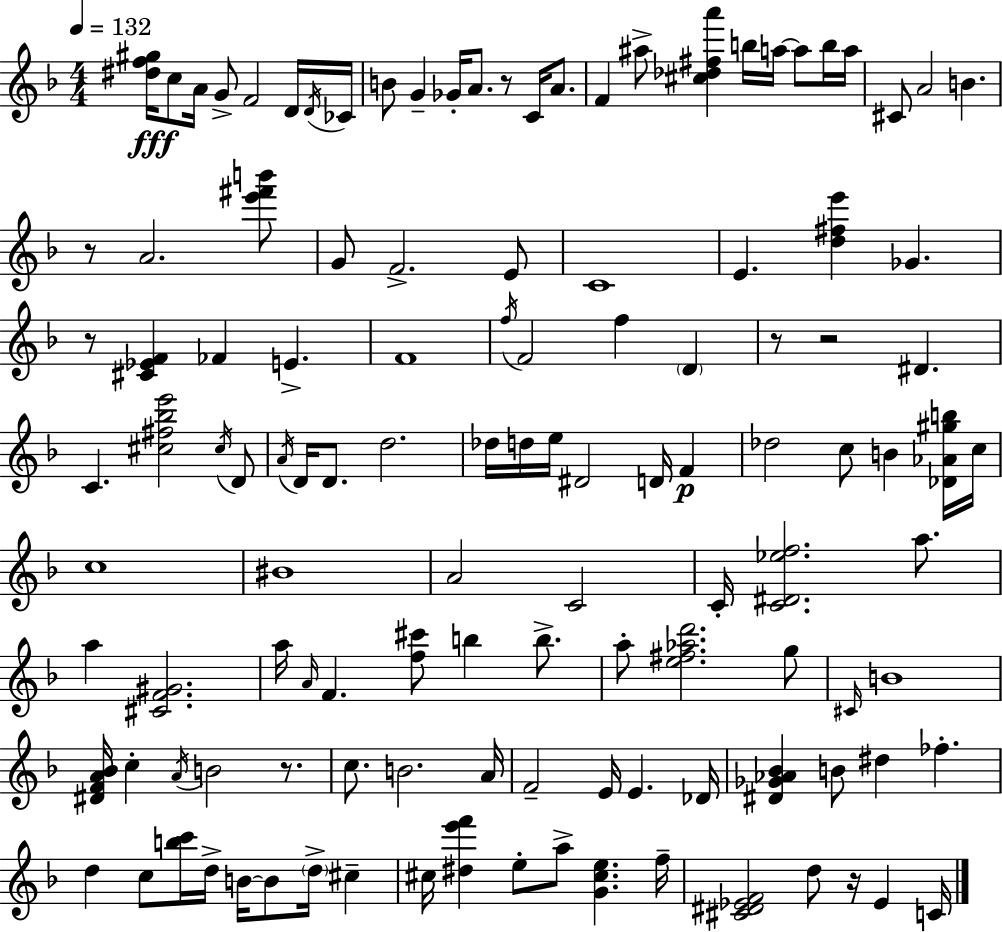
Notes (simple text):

[D#5,F5,G#5]/s C5/e A4/s G4/e F4/h D4/s {D4/s} Cb4/s B4/e G4/q Gb4/s A4/e. R/e C4/s A4/e. F4/q A#5/e [C#5,Db5,F#5,A6]/q B5/s A5/s A5/e B5/s A5/s C#4/e A4/h B4/q. R/e A4/h. [E6,F#6,B6]/e G4/e F4/h. E4/e C4/w E4/q. [D5,F#5,E6]/q Gb4/q. R/e [C#4,Eb4,F4]/q Fb4/q E4/q. F4/w {F5/s} F4/h F5/q D4/q R/e R/h D#4/q. C4/q. [C#5,F#5,Bb5,E6]/h {C#5/s} D4/e {A4/s} D4/s D4/e. D5/h. Db5/s D5/s E5/s D#4/h D4/s F4/q Db5/h C5/e B4/q [Db4,Ab4,G#5,B5]/s C5/s C5/w B#4/w A4/h C4/h C4/s [C4,D#4,Eb5,F5]/h. A5/e. A5/q [C#4,F4,G#4]/h. A5/s {A4/s} F4/q. [F5,C#6]/e B5/q B5/e. A5/e [E5,F#5,Ab5,D6]/h. G5/e {C#4/s} B4/w [D#4,F4,A4,Bb4]/s C5/q {A4/s} B4/h R/e. C5/e. B4/h. A4/s F4/h E4/s E4/q. Db4/s [D#4,Gb4,Ab4,Bb4]/q B4/e D#5/q Fb5/q. D5/q C5/e [B5,C6]/s D5/s B4/s B4/e D5/s C#5/q C#5/s [D#5,E6,F6]/q E5/e A5/e [G4,C#5,E5]/q. F5/s [C#4,D#4,Eb4,F4]/h D5/e R/s Eb4/q C4/s